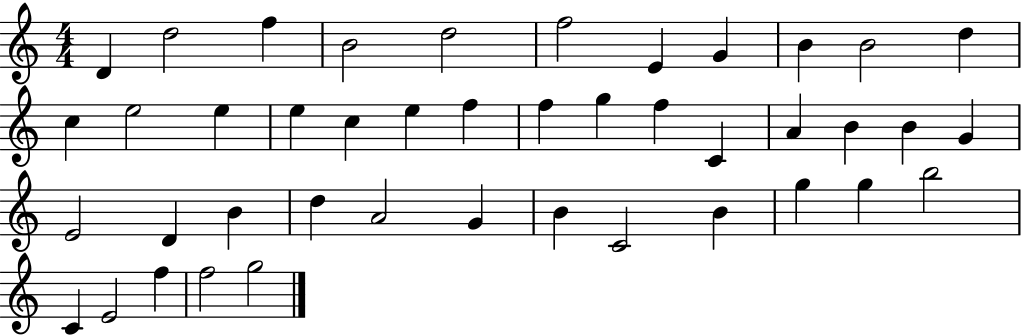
D4/q D5/h F5/q B4/h D5/h F5/h E4/q G4/q B4/q B4/h D5/q C5/q E5/h E5/q E5/q C5/q E5/q F5/q F5/q G5/q F5/q C4/q A4/q B4/q B4/q G4/q E4/h D4/q B4/q D5/q A4/h G4/q B4/q C4/h B4/q G5/q G5/q B5/h C4/q E4/h F5/q F5/h G5/h